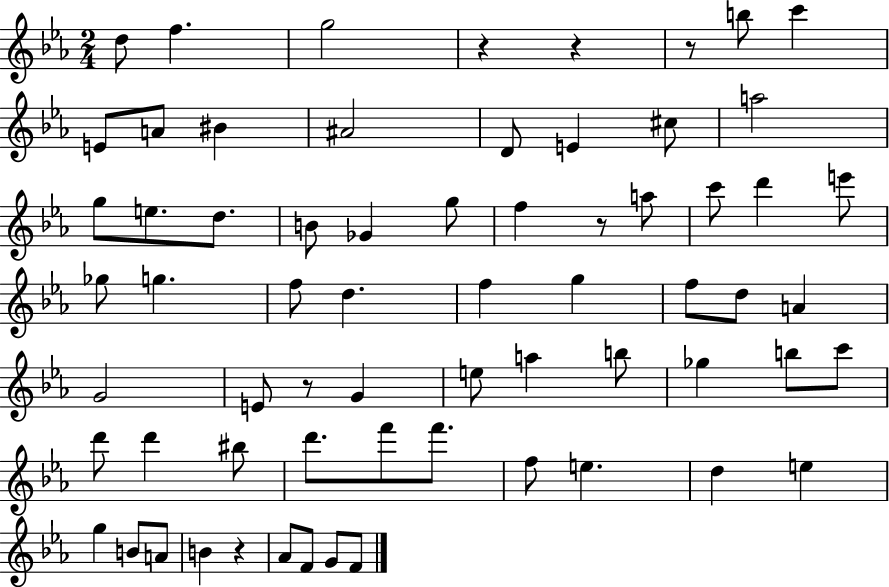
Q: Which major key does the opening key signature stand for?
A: Eb major